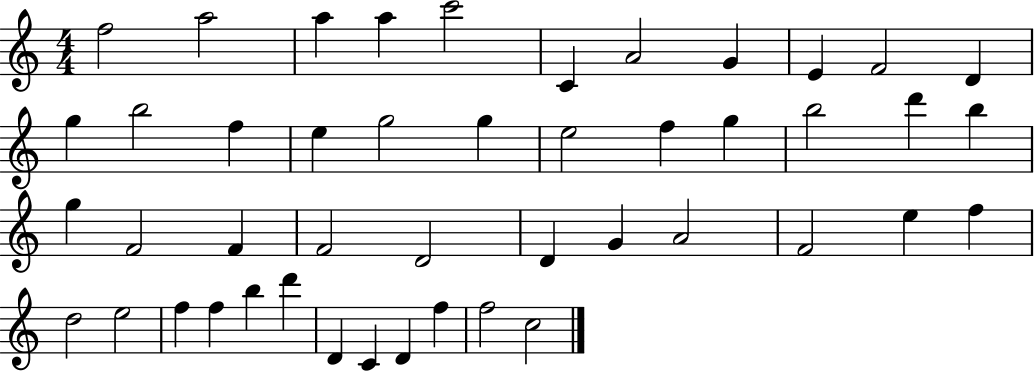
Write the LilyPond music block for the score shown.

{
  \clef treble
  \numericTimeSignature
  \time 4/4
  \key c \major
  f''2 a''2 | a''4 a''4 c'''2 | c'4 a'2 g'4 | e'4 f'2 d'4 | \break g''4 b''2 f''4 | e''4 g''2 g''4 | e''2 f''4 g''4 | b''2 d'''4 b''4 | \break g''4 f'2 f'4 | f'2 d'2 | d'4 g'4 a'2 | f'2 e''4 f''4 | \break d''2 e''2 | f''4 f''4 b''4 d'''4 | d'4 c'4 d'4 f''4 | f''2 c''2 | \break \bar "|."
}